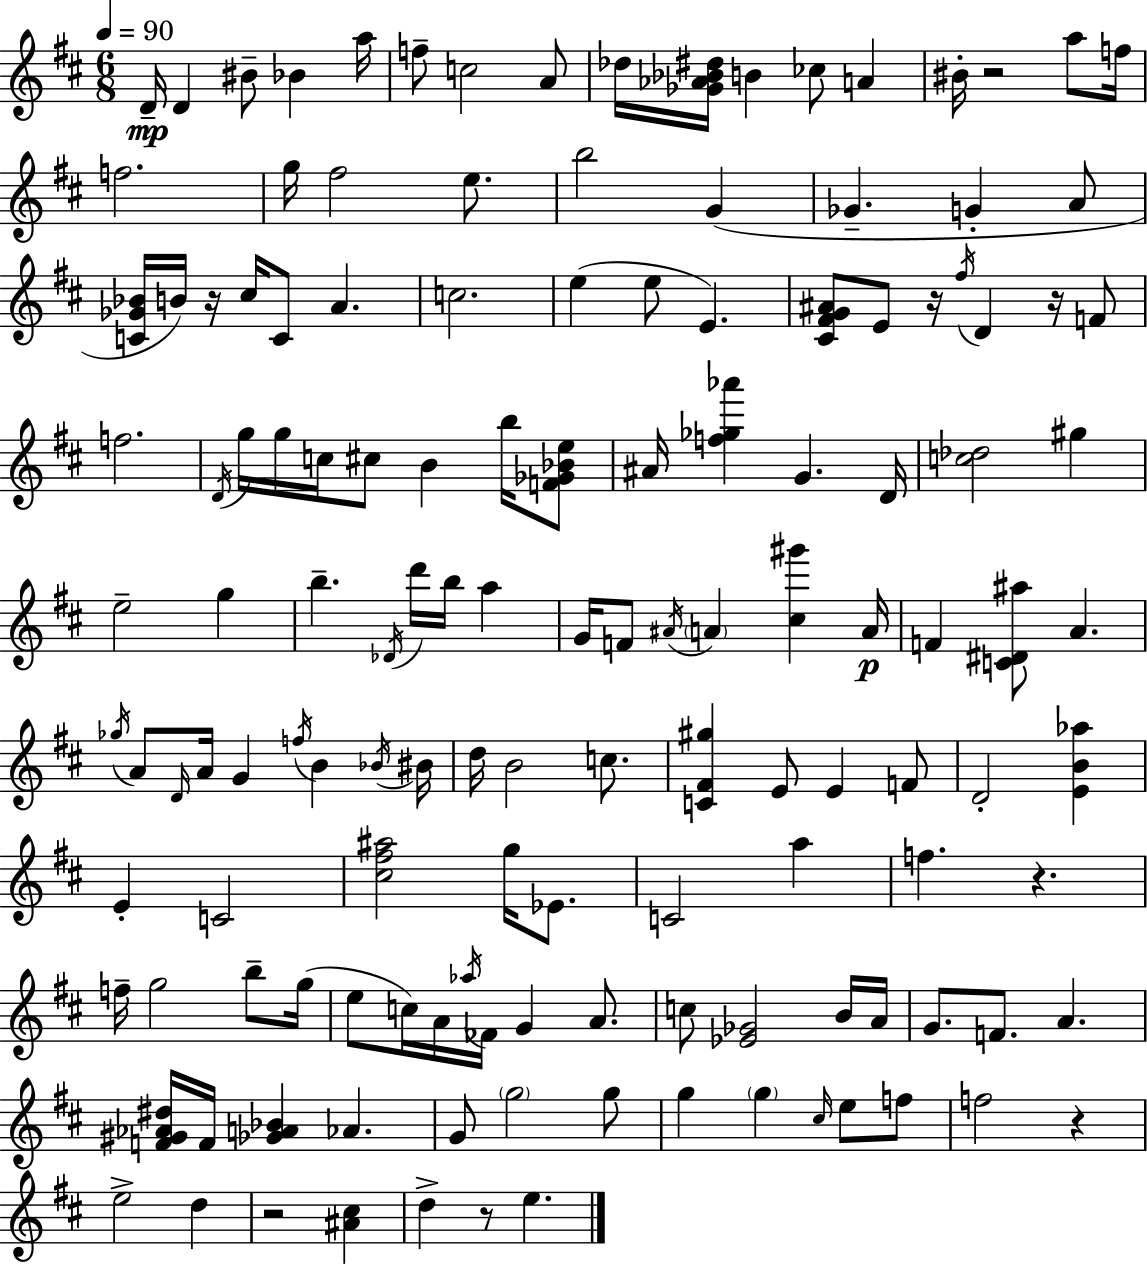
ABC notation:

X:1
T:
M:6/8
L:1/8
Q:1/4=90
K:D
!mp!!tenuto!D/2 D2 !tenuto!^B _B2 a/2 | !tenuto!=f =c4 A | _d/2 [_G_A_B^d]/2 =B2 _c =A2 | .^B/2 z4 a =f/2 |
=f6 | g/2 f4 e3/2 | b4 (G2 | !tenuto!_G3 .=G2 A |
[=C_G_B]/2 =B/2) z/2 ^c/2 =C A3 | =c6 | (e2 e E3) | [CFG^A] E z/2 {/f/2} D2 z/2 =F |
=f6 | {/D/2} g/2 g/2 =c/2 ^c B2 b/2 [=F_G_Be] | ^A/2 [=f_g_a']2 =G3 D/2 | [=c_d]4 ^g2 |
!tenuto!e4 g2 | !tenuto!b3 {/_D/2} =d'/2 b/2 a2 | G/2 =F {/^A/2} =A2 [c^g']2 !p!=A/2 | =F2 [=C^D^a] =A3 |
{/_g/2} A {D/2} A/2 =G2 {/=f/2} B2 {/_B/2} ^B/2 | d/2 B4 =c3/2 | [=CF^g]2 E E2 =F | .D4 [EB_a]2 |
.E2 =C4 | [cf^a]4 g/2 _E3/2 | =C4 a2 | =f3 z3 |
!tenuto!=f/2 g4 !tenuto!b (g/2 | e =c/2) A/2 {/_a/2} _F/2 G2 =A3/2 | =c [_E_G]4 B/2 A/2 | G3/2 =F3/2 A3 |
[=F^G_A^d]/2 =F/2 [_G=A_B]2 _A3 | G g4 g | g2 g2 {c/2} e =f | =f4 z2 |
!accent!e4 d2 | z4 [^Ac]2 | !accent!d2 z e3 |]